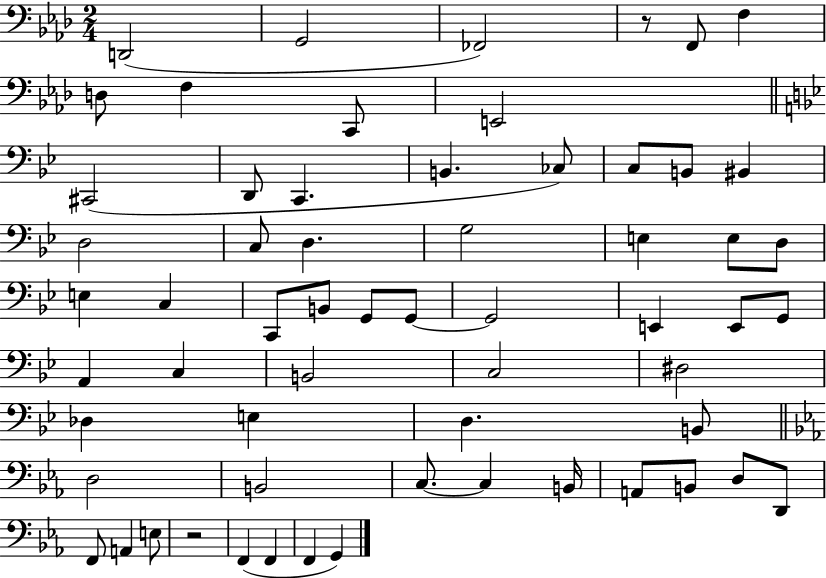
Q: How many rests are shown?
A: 2